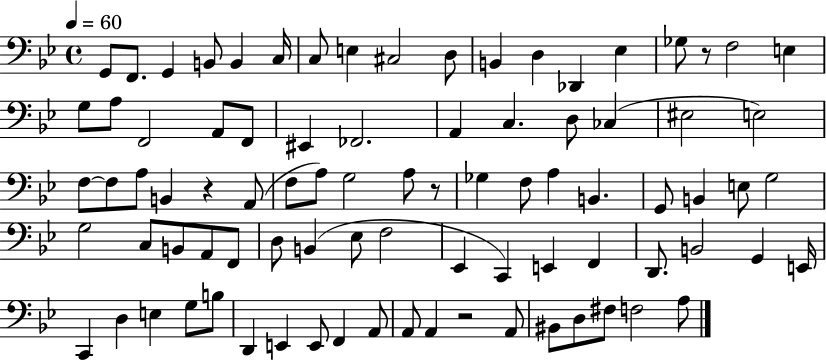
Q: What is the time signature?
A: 4/4